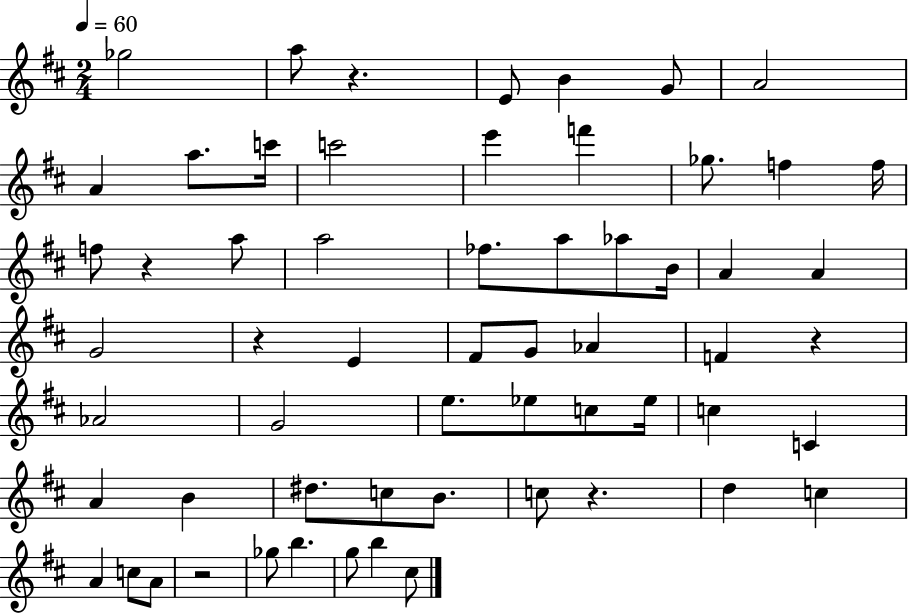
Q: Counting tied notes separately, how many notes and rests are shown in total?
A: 60